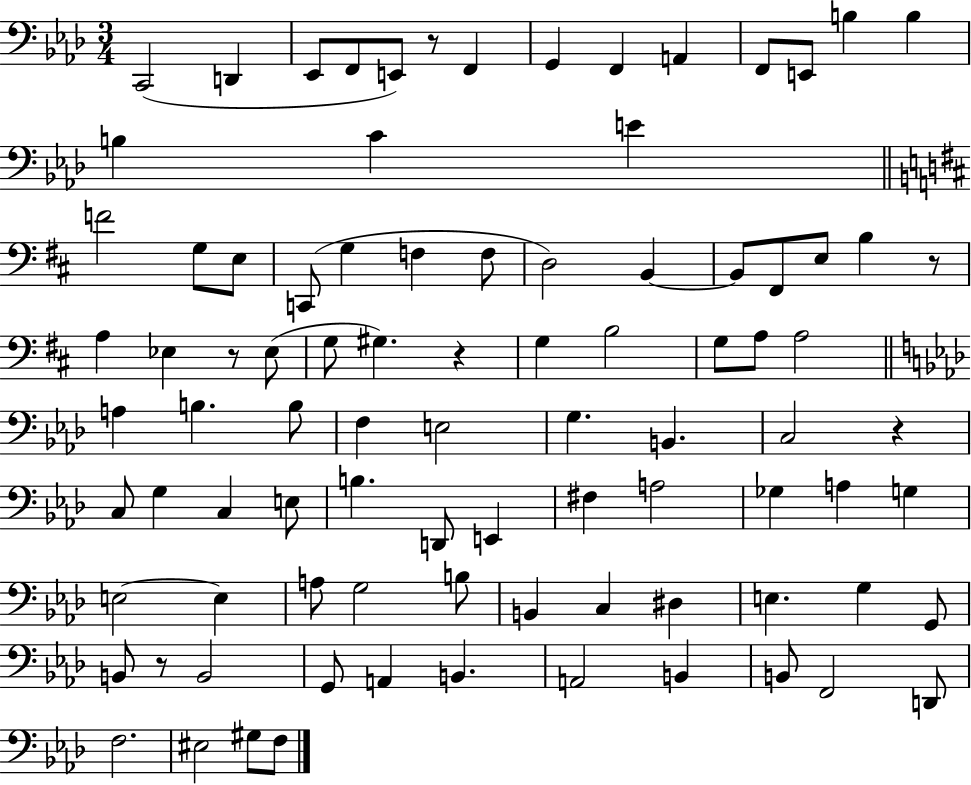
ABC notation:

X:1
T:
M:3/4
L:1/8
K:Ab clef=bass
(C,,4 =D,,2 | E,, F,, =E,,) z F,,2 | G,,2 F,,2 =A,,2 | F,, =E,, =B,2 =B,2 |
=B,2 C2 =E2 ||
K:Bm clef=bass
=F4 G, E, | (=C,, G,2 =F,2 =F, | D,4) B,,2- | B,, F,, E, B,2 z |
A,2 _E,2 z (_E, | G, ^G,3) z2 | G,2 B,4 | G, A, A,4 ||
K:Fm clef=bass
=A,2 =B,3 =B, | F,2 =E,4 | G,3 =B,,3 | C,4 z2 |
C, G,2 C,2 =E, | =B,3 =D,, =E,,2 | ^F,2 =A,4 | _G,2 =A,2 =G,2 |
=E,4- =E,2 | =A, G,4 =B, | =B,,2 C,2 ^D,2 | =E,3 G,2 G,, |
=B,, z =B,,4 | G,, =A,,2 =B,,3 | =A,,4 =B,,2 | =B,, F,,4 =D,, |
F,6 | ^E,4 ^G, F, |]